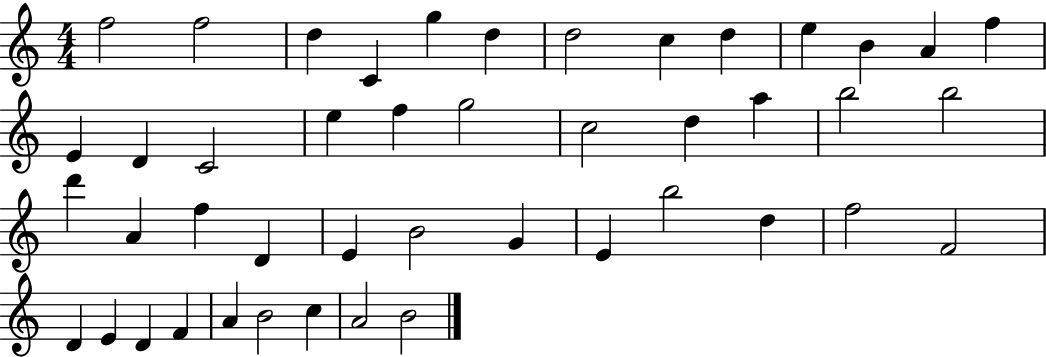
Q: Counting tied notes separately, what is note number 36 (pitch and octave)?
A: F4